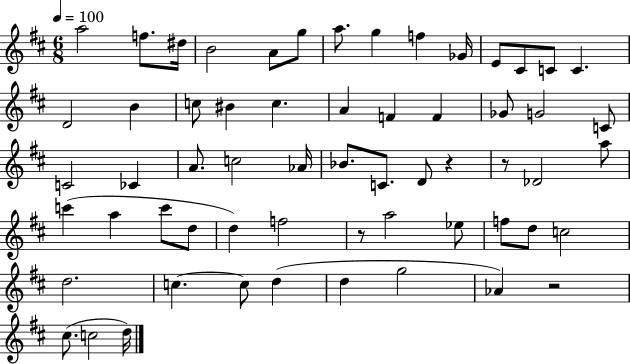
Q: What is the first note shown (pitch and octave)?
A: A5